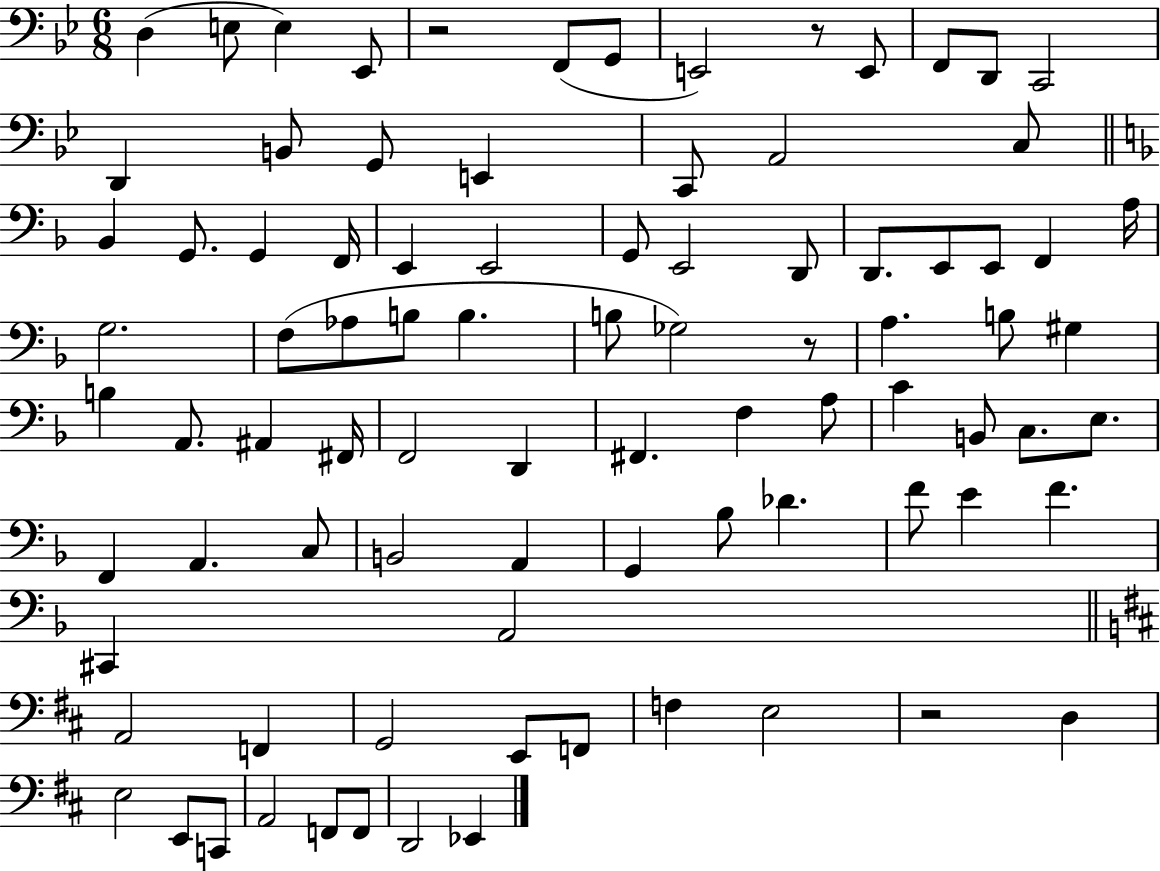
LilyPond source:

{
  \clef bass
  \numericTimeSignature
  \time 6/8
  \key bes \major
  d4( e8 e4) ees,8 | r2 f,8( g,8 | e,2) r8 e,8 | f,8 d,8 c,2 | \break d,4 b,8 g,8 e,4 | c,8 a,2 c8 | \bar "||" \break \key f \major bes,4 g,8. g,4 f,16 | e,4 e,2 | g,8 e,2 d,8 | d,8. e,8 e,8 f,4 a16 | \break g2. | f8( aes8 b8 b4. | b8 ges2) r8 | a4. b8 gis4 | \break b4 a,8. ais,4 fis,16 | f,2 d,4 | fis,4. f4 a8 | c'4 b,8 c8. e8. | \break f,4 a,4. c8 | b,2 a,4 | g,4 bes8 des'4. | f'8 e'4 f'4. | \break cis,4 a,2 | \bar "||" \break \key b \minor a,2 f,4 | g,2 e,8 f,8 | f4 e2 | r2 d4 | \break e2 e,8 c,8 | a,2 f,8 f,8 | d,2 ees,4 | \bar "|."
}